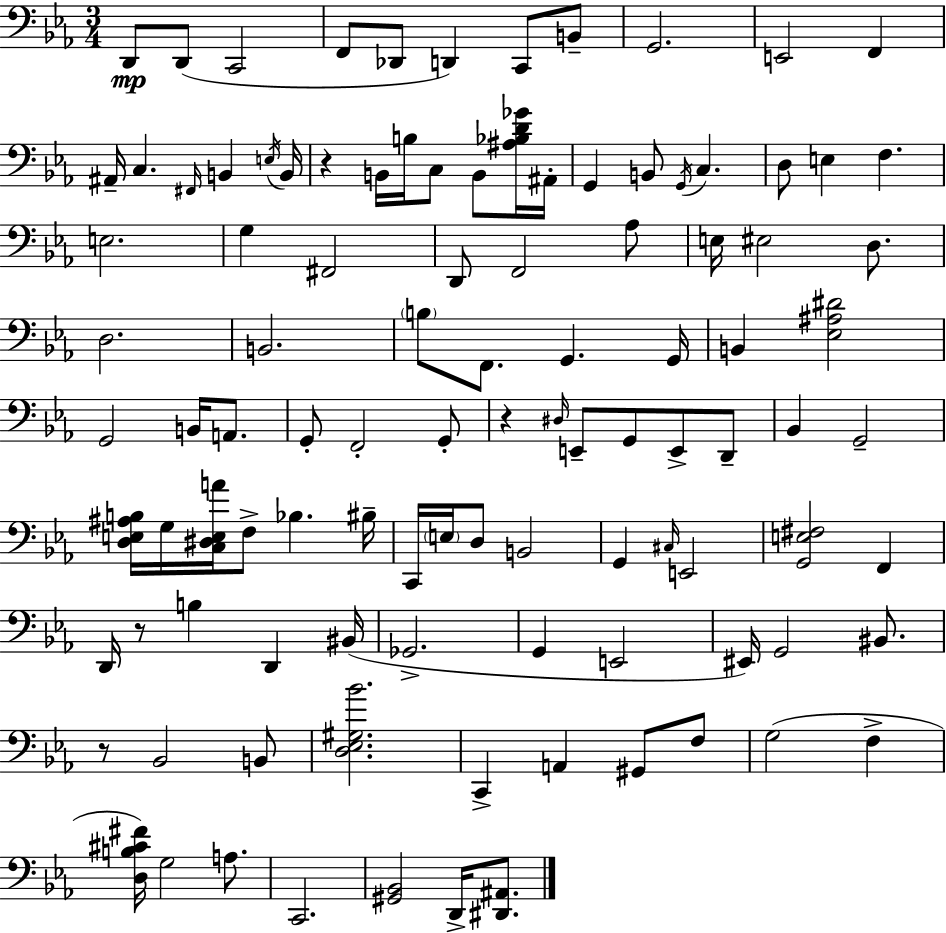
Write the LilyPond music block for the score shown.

{
  \clef bass
  \numericTimeSignature
  \time 3/4
  \key ees \major
  d,8\mp d,8( c,2 | f,8 des,8 d,4) c,8 b,8-- | g,2. | e,2 f,4 | \break ais,16-- c4. \grace { fis,16 } b,4 \acciaccatura { e16 } b,16 | r4 b,16 b16 c8 b,8 <ais bes d' ges'>16 ais,16-. | g,4 b,8 \acciaccatura { g,16 } c4. | d8 e4 f4. | \break e2. | g4 fis,2 | d,8 f,2 aes8 | e16 eis2 d8. | \break d2. | b,2. | \parenthesize b8 f,8. g,4. g,16 | b,4 <ees ais dis'>2 | \break g,2 b,16 a,8. | g,8-. f,2-. g,8-. | r4 \grace { dis16 } e,8-- g,8 e,8-> d,8-- | bes,4 g,2-- | \break <d e ais b>16 g16 <c dis e a'>16 f8-> bes4. bis16-- | c,16 \parenthesize e16 d8 b,2 | g,4 \grace { cis16 } e,2 | <g, e fis>2 f,4 | \break d,16 r8 b4 d,4 bis,16( | ges,2.-> | g,4 e,2 | eis,16) g,2 bis,8. | \break r8 bes,2 b,8 | <d ees gis bes'>2. | c,4-> a,4 gis,8 f8 | g2( f4-> | \break <d b cis' fis'>16) g2 a8. | c,2. | <gis, bes,>2 d,16-> <dis, ais,>8. | \bar "|."
}